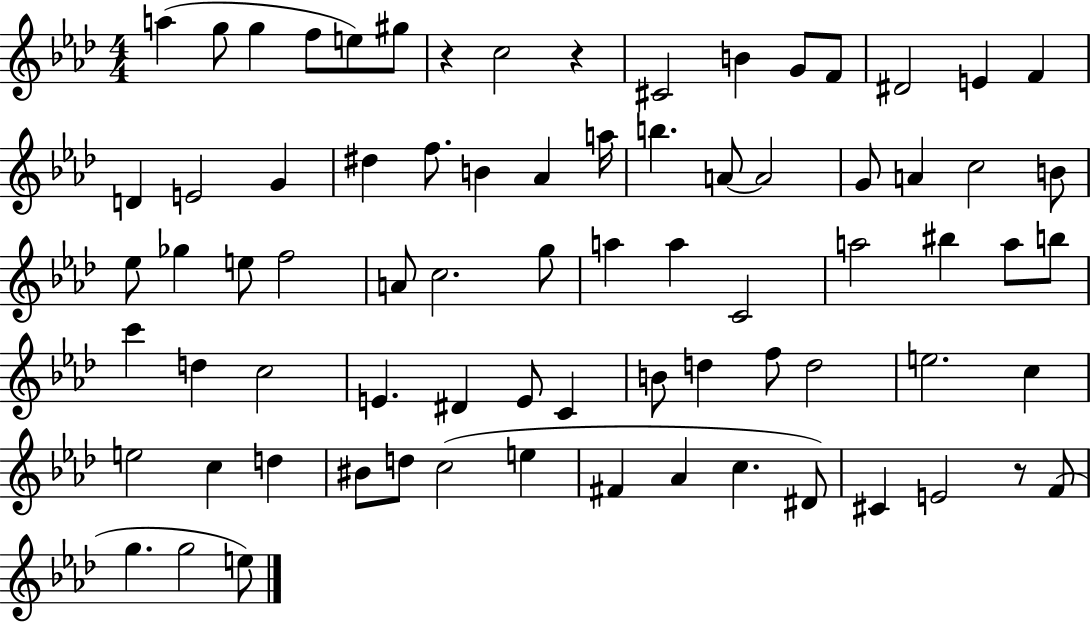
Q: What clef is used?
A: treble